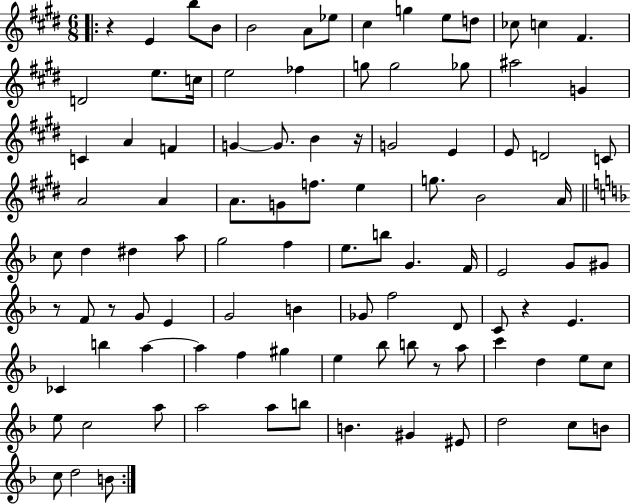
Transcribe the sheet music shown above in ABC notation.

X:1
T:
M:6/8
L:1/8
K:E
|: z2 E2 b B | B4 A _e | c2 =g2 e =d | _c =c2 F3 |
=D4 e3/2 =c/2 | e4 _f2 | =g =g4 _g | ^a4 =G2 |
=C2 A2 =F2 | =G2- =G3/2 B2 z/2 | =G4 E2 | E =D4 =C |
A4 A2 | A3/2 =G =f3/2 e2 | =g3/2 B4 A/2 ||
K:Dm
c d2 ^d2 a | g4 f2 | e3/2 =b G3 F/2 | E4 G ^G |
z F z G E2 | G4 =B2 | _G f4 D | C z2 E3 |
_C2 =b2 a2- | a2 f2 ^g2 | e2 b =b z a | c'2 d2 e c |
e c4 a | a4 a =b | =B3 ^G2 ^E | d4 c =B |
c d4 =B :|